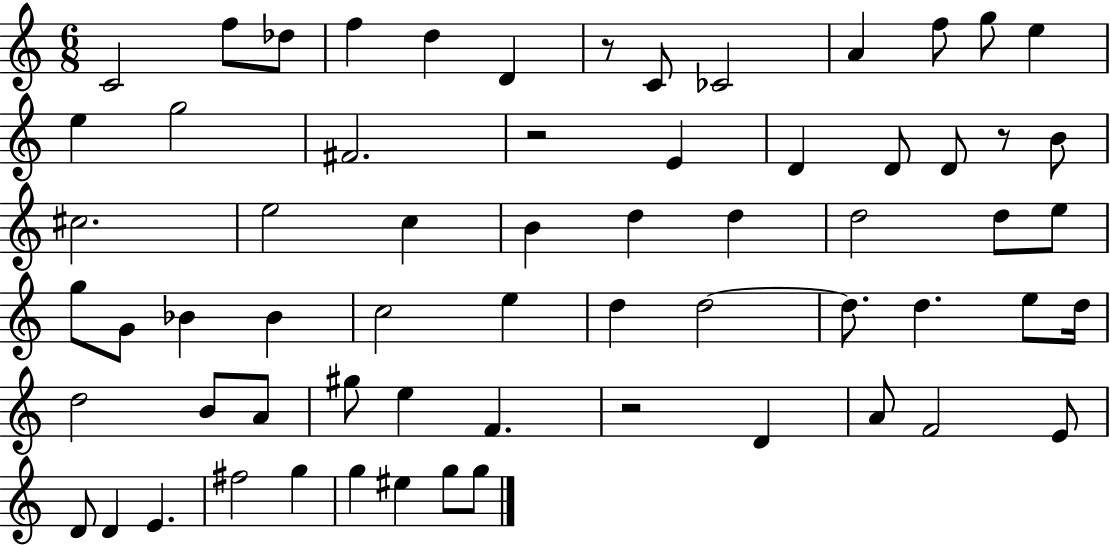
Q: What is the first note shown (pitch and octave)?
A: C4